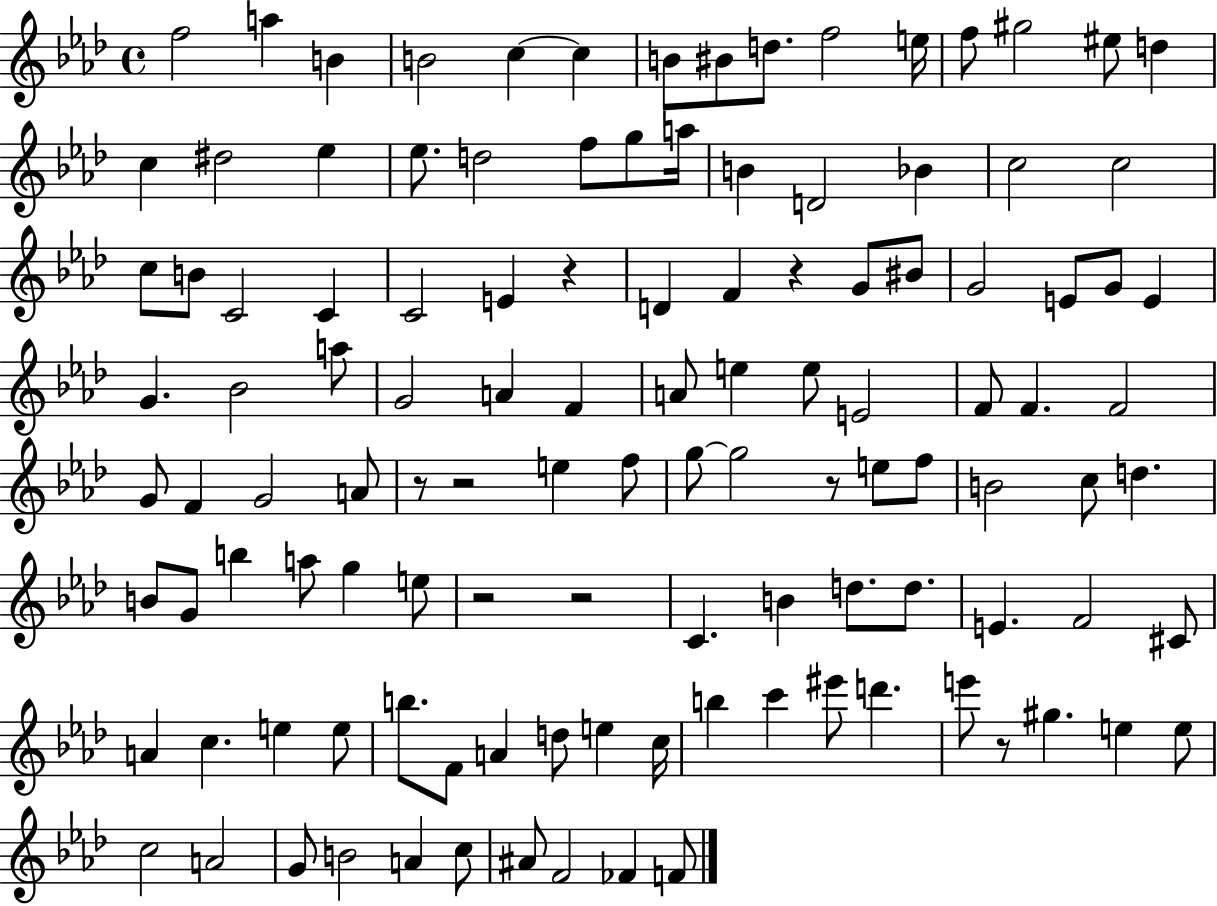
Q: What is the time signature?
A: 4/4